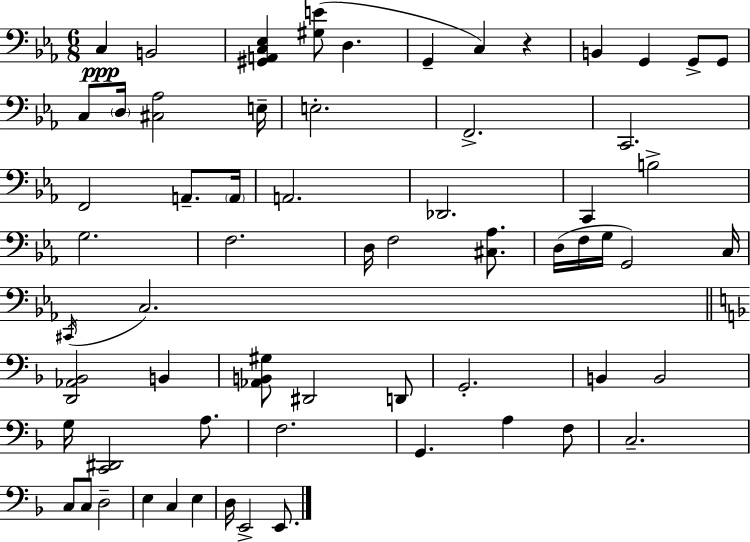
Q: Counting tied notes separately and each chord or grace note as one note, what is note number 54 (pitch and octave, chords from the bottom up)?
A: C3